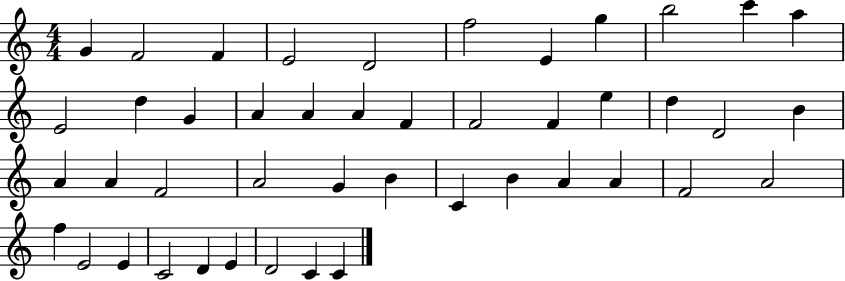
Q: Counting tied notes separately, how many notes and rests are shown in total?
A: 45